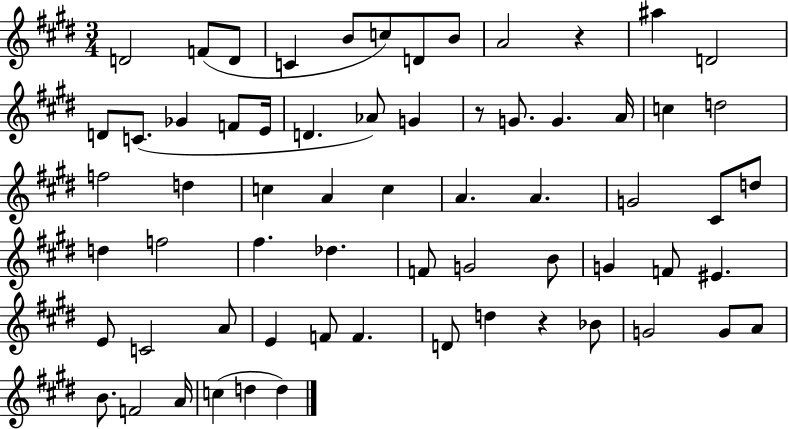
{
  \clef treble
  \numericTimeSignature
  \time 3/4
  \key e \major
  d'2 f'8( d'8 | c'4 b'8 c''8) d'8 b'8 | a'2 r4 | ais''4 d'2 | \break d'8 c'8.( ges'4 f'8 e'16 | d'4. aes'8) g'4 | r8 g'8. g'4. a'16 | c''4 d''2 | \break f''2 d''4 | c''4 a'4 c''4 | a'4. a'4. | g'2 cis'8 d''8 | \break d''4 f''2 | fis''4. des''4. | f'8 g'2 b'8 | g'4 f'8 eis'4. | \break e'8 c'2 a'8 | e'4 f'8 f'4. | d'8 d''4 r4 bes'8 | g'2 g'8 a'8 | \break b'8. f'2 a'16 | c''4( d''4 d''4) | \bar "|."
}